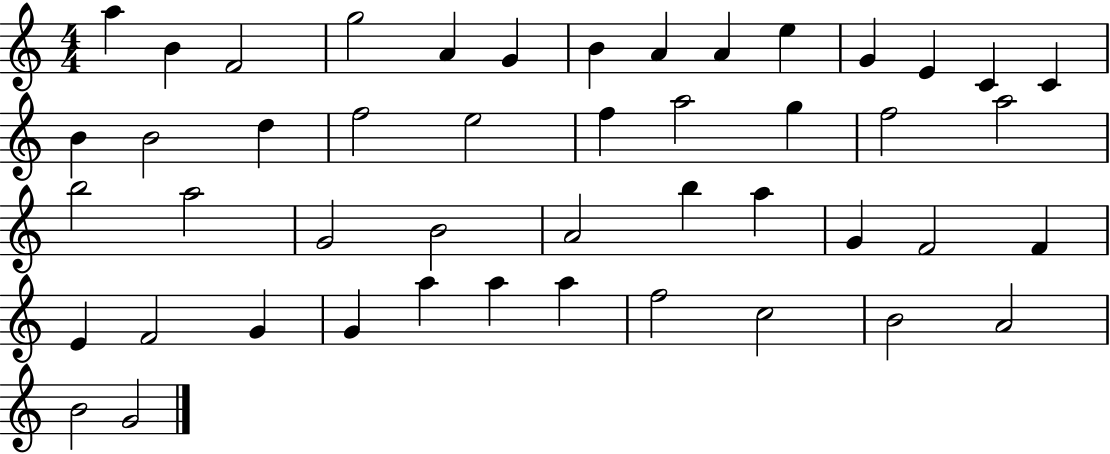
A5/q B4/q F4/h G5/h A4/q G4/q B4/q A4/q A4/q E5/q G4/q E4/q C4/q C4/q B4/q B4/h D5/q F5/h E5/h F5/q A5/h G5/q F5/h A5/h B5/h A5/h G4/h B4/h A4/h B5/q A5/q G4/q F4/h F4/q E4/q F4/h G4/q G4/q A5/q A5/q A5/q F5/h C5/h B4/h A4/h B4/h G4/h